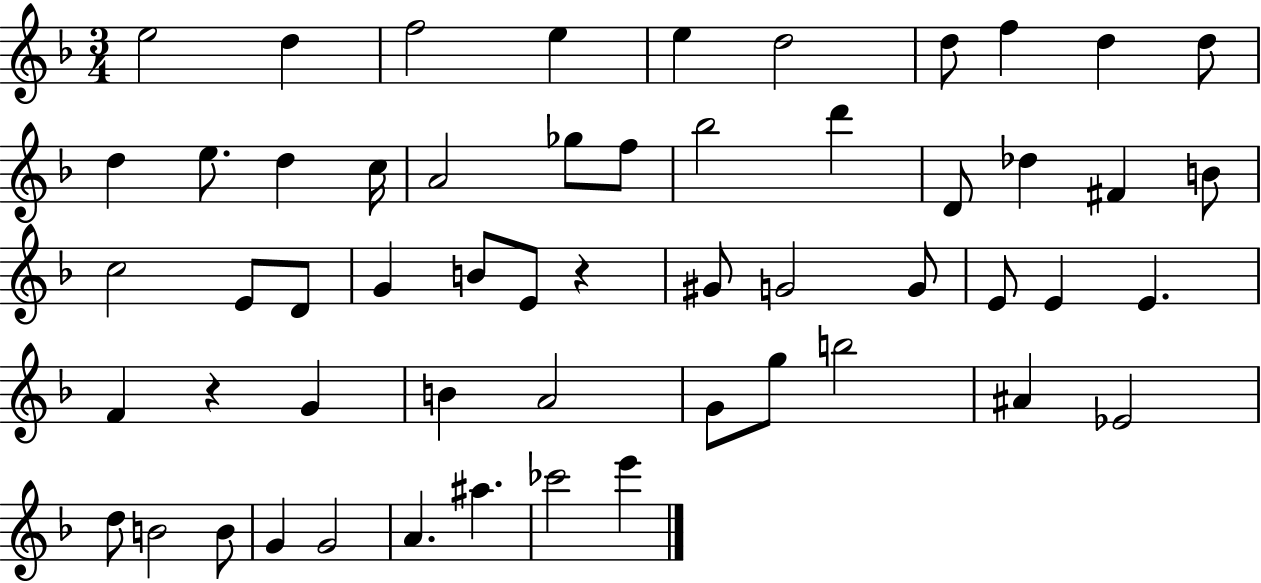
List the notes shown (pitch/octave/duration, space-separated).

E5/h D5/q F5/h E5/q E5/q D5/h D5/e F5/q D5/q D5/e D5/q E5/e. D5/q C5/s A4/h Gb5/e F5/e Bb5/h D6/q D4/e Db5/q F#4/q B4/e C5/h E4/e D4/e G4/q B4/e E4/e R/q G#4/e G4/h G4/e E4/e E4/q E4/q. F4/q R/q G4/q B4/q A4/h G4/e G5/e B5/h A#4/q Eb4/h D5/e B4/h B4/e G4/q G4/h A4/q. A#5/q. Cb6/h E6/q